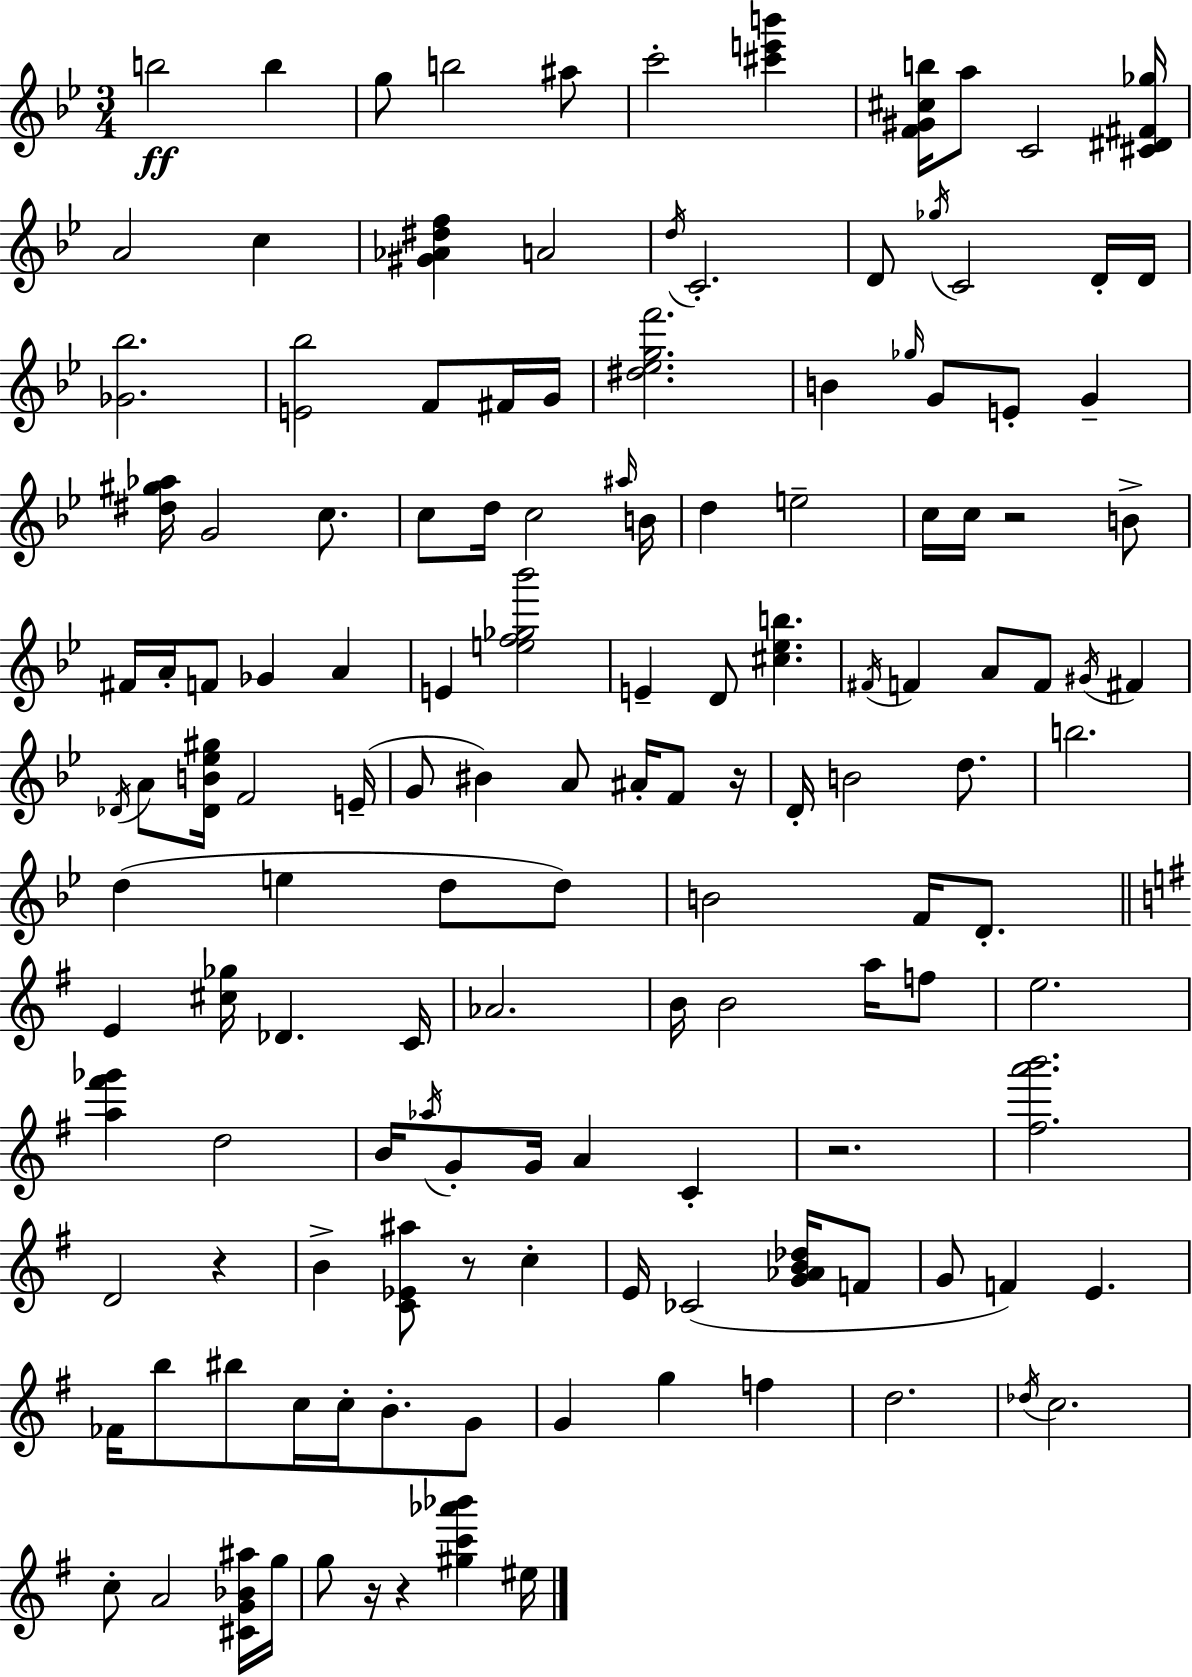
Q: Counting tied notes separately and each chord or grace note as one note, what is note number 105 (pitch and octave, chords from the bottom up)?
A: [C4,Eb4,A#5]